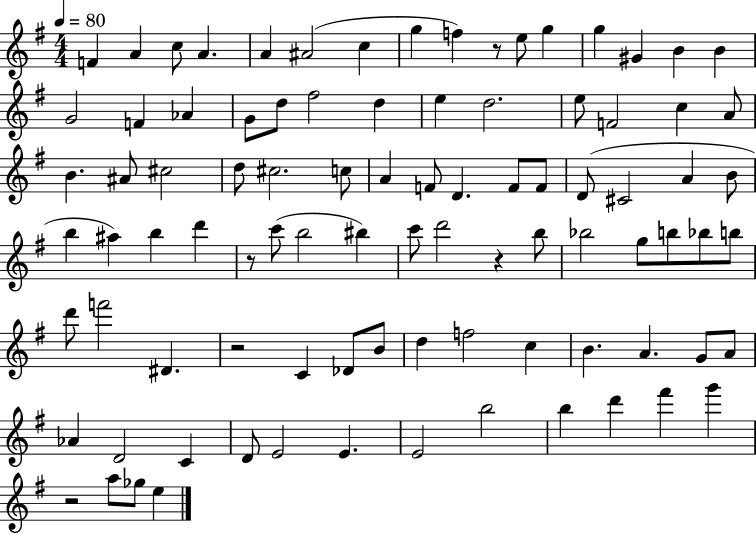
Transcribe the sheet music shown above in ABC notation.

X:1
T:
M:4/4
L:1/8
Q:1/4=80
K:G
=F2 A2 c A3 | A2 (^A4 c2 | g2 =f2) z e g2 | g2 ^G2 B2 B2 |
G4 =F2 _A2 | G d f4 d2 | e2 d6 | e =F4 c2 A |
B3 ^A ^c4 | d ^c6 =c | A2 =F D3 =F =F | (D ^C4 A2 B |
b2 ^a2) b2 d'2 | z (c' b4 ^b2) | c' d'4 z2 b | _b4 g =b _b =b |
d' =f'4 ^D3 | z4 C2 _D B | d2 =f4 c2 | B3 A3 G A |
_A2 D4 C2 | D E4 E3 | E4 b4 | b2 d'2 f'2 g'2 |
z4 a _g e2 |]